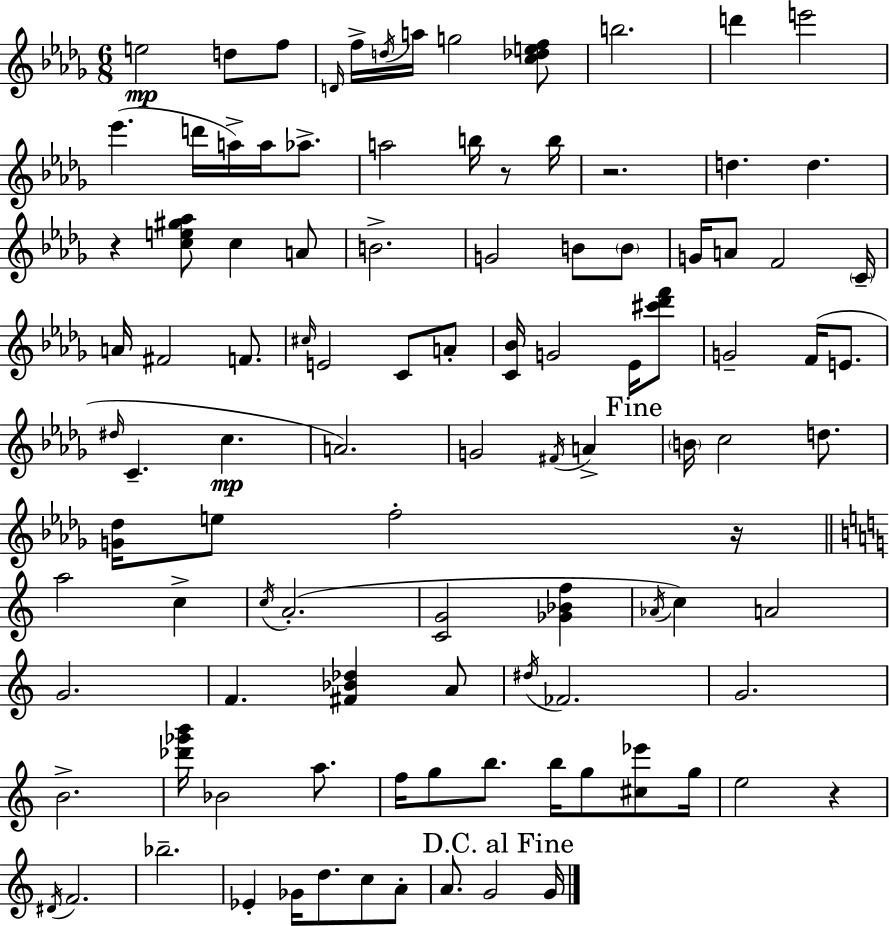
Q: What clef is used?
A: treble